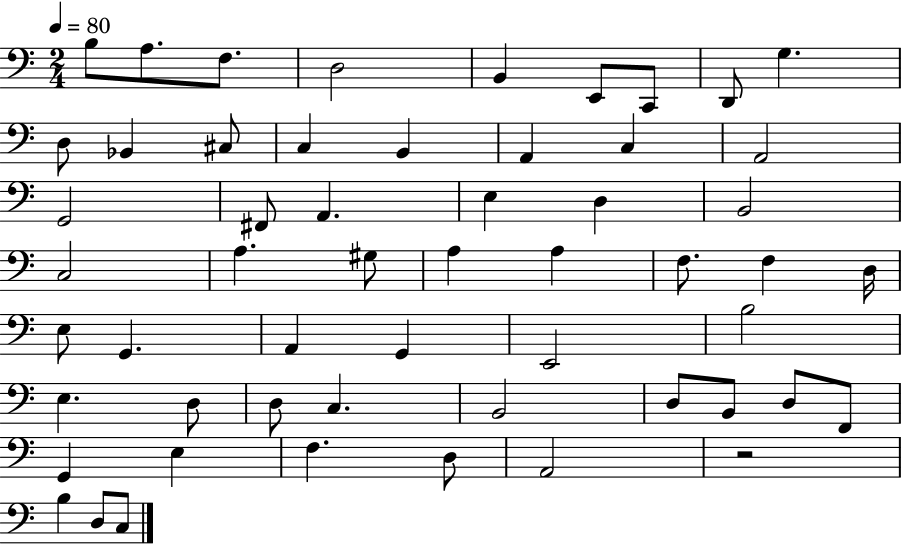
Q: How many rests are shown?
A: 1